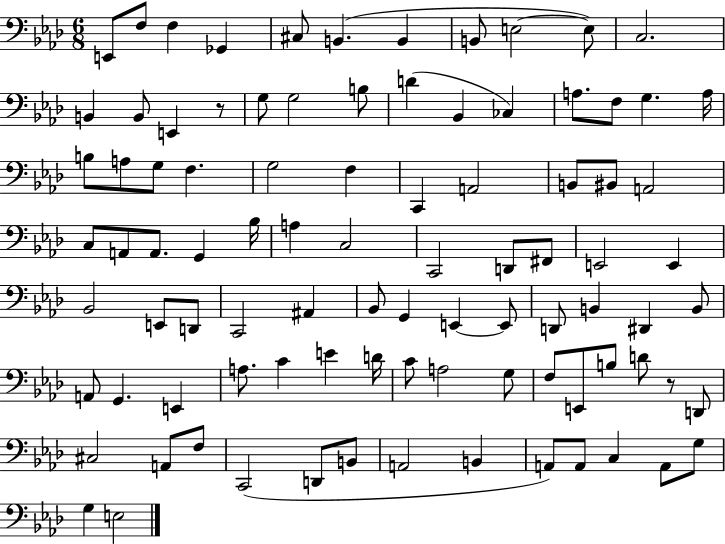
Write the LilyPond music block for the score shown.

{
  \clef bass
  \numericTimeSignature
  \time 6/8
  \key aes \major
  e,8 f8 f4 ges,4 | cis8 b,4.( b,4 | b,8 e2~ e8) | c2. | \break b,4 b,8 e,4 r8 | g8 g2 b8 | d'4( bes,4 ces4) | a8. f8 g4. a16 | \break b8 a8 g8 f4. | g2 f4 | c,4 a,2 | b,8 bis,8 a,2 | \break c8 a,8 a,8. g,4 bes16 | a4 c2 | c,2 d,8 fis,8 | e,2 e,4 | \break bes,2 e,8 d,8 | c,2 ais,4 | bes,8 g,4 e,4~ e,8 | d,8 b,4 dis,4 b,8 | \break a,8 g,4. e,4 | a8. c'4 e'4 d'16 | c'8 a2 g8 | f8 e,8 b8 d'8 r8 d,8 | \break cis2 a,8 f8 | c,2( d,8 b,8 | a,2 b,4 | a,8) a,8 c4 a,8 g8 | \break g4 e2 | \bar "|."
}